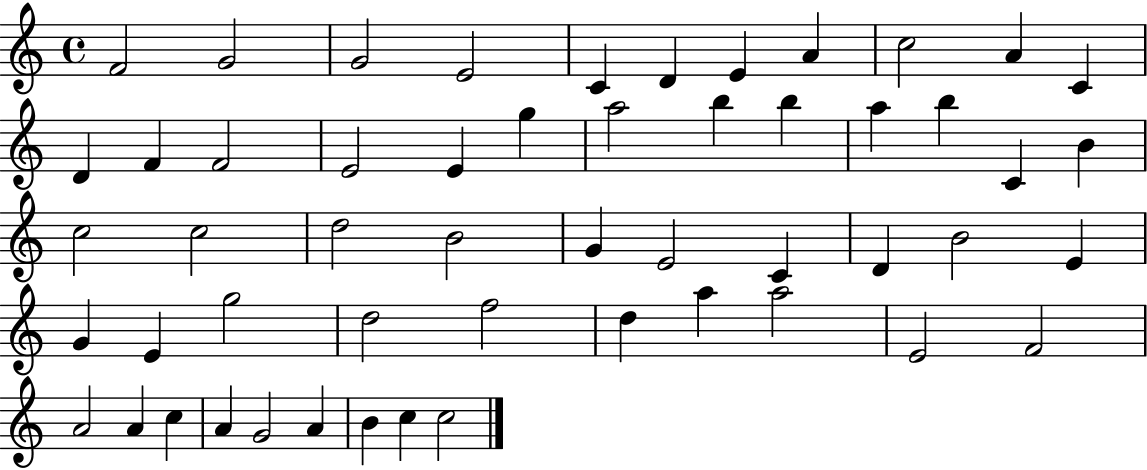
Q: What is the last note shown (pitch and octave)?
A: C5